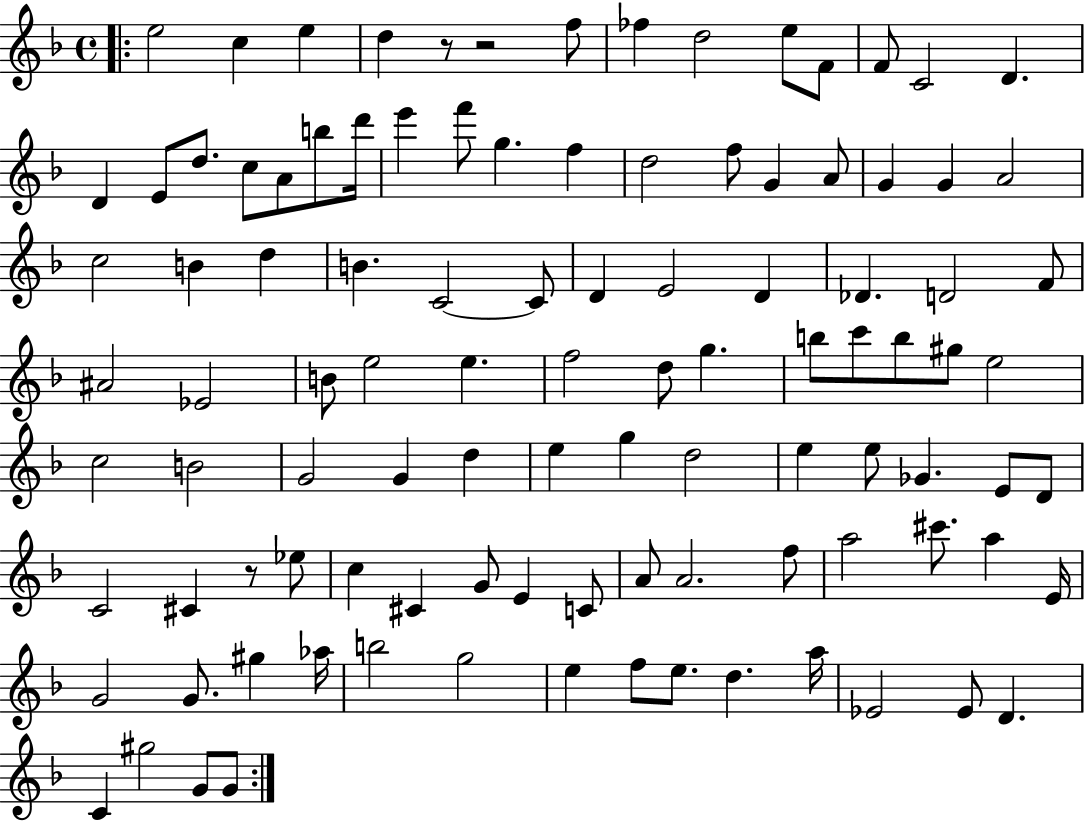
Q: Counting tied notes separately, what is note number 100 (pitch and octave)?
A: G4